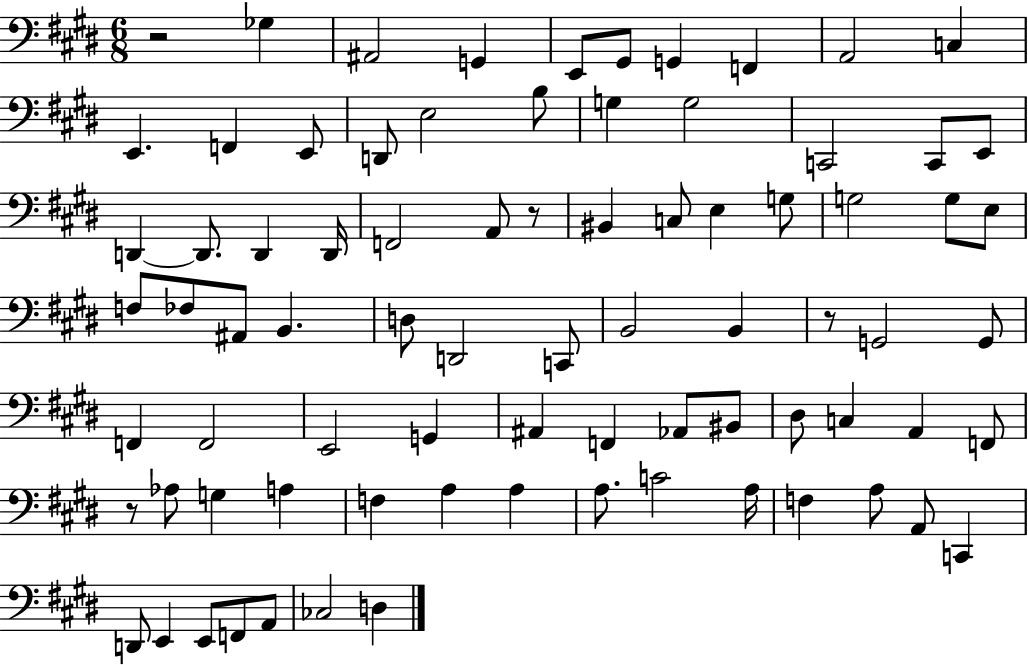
{
  \clef bass
  \numericTimeSignature
  \time 6/8
  \key e \major
  r2 ges4 | ais,2 g,4 | e,8 gis,8 g,4 f,4 | a,2 c4 | \break e,4. f,4 e,8 | d,8 e2 b8 | g4 g2 | c,2 c,8 e,8 | \break d,4~ d,8. d,4 d,16 | f,2 a,8 r8 | bis,4 c8 e4 g8 | g2 g8 e8 | \break f8 fes8 ais,8 b,4. | d8 d,2 c,8 | b,2 b,4 | r8 g,2 g,8 | \break f,4 f,2 | e,2 g,4 | ais,4 f,4 aes,8 bis,8 | dis8 c4 a,4 f,8 | \break r8 aes8 g4 a4 | f4 a4 a4 | a8. c'2 a16 | f4 a8 a,8 c,4 | \break d,8 e,4 e,8 f,8 a,8 | ces2 d4 | \bar "|."
}